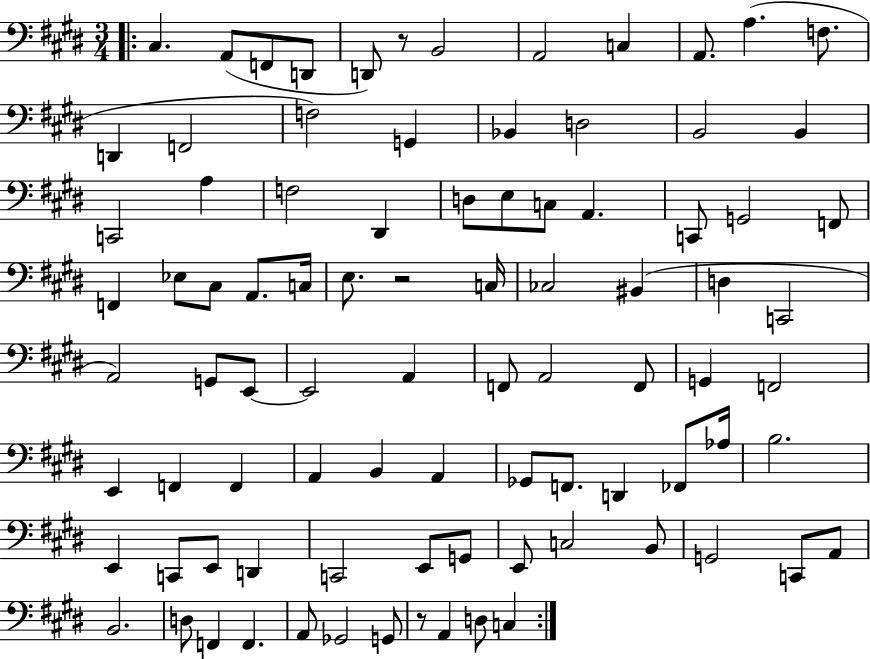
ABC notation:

X:1
T:
M:3/4
L:1/8
K:E clef=bass
|: C,3 (A,, =F,, =D,, | =D,,) z B,,4 | A,,4 =C,2 | A,,3/2 (A,3 =F,3/2 |
=D,,2 =F,,4 | =F,4) =G,,2 | _B,,2 =D,4 | B,,4 B,,2 |
=C,,4 A,2 | =F,4 D,,2 | =D, E, =C, A,,3 | =C,, =G,,4 =F,, |
=F,,2 _E, C, A,,3/2 =C,/2 | E,3/2 z4 =C,/2 | _C,4 (^B,,2 | =D,2 =C,,4 |
A,,4) =G,, E,,- | E,,4 A,,2 | =F,, A,,4 =F,, | =G,,2 =F,,4 |
E,,2 =F,,2 =F,,2 | A,,2 B,,2 A,,2 | _G,, =F,,3/2 =D,,2 _F,, _A,/2 | B,6 |
E,,2 =C,, E,, =D,,2 | =C,,4 E,, =G,, | E,, =C,4 B,, | =G,,4 =C,, A,, |
B,,6 | =D, =F,,2 =F,,3 | A,, _G,,4 =G,, | z A,,2 =D, =C,2 :|